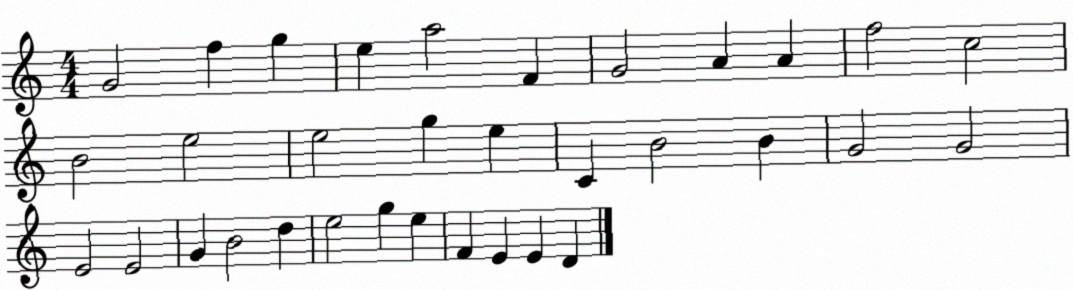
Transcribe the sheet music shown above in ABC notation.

X:1
T:
M:4/4
L:1/8
K:C
G4 f2 g2 | e2 a4 F2 | G4 A2 A2 | f4 c4 |
B4 e4 | e4 g2 e2 | C2 B4 B2 | G4 G4 |
E4 E4 | G2 B4 d2 | e4 g2 e2 | F2 E2 E2 D2 |]